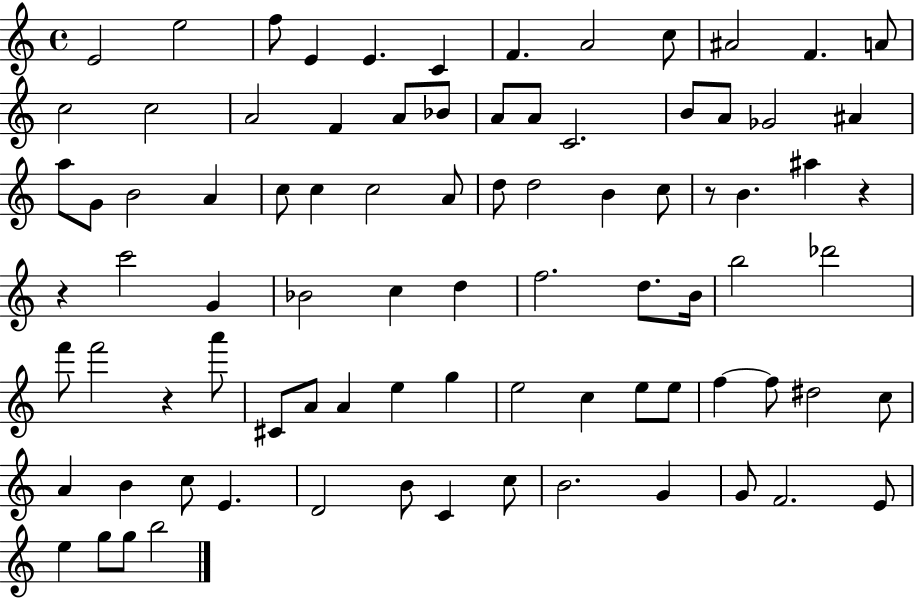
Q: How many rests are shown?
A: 4